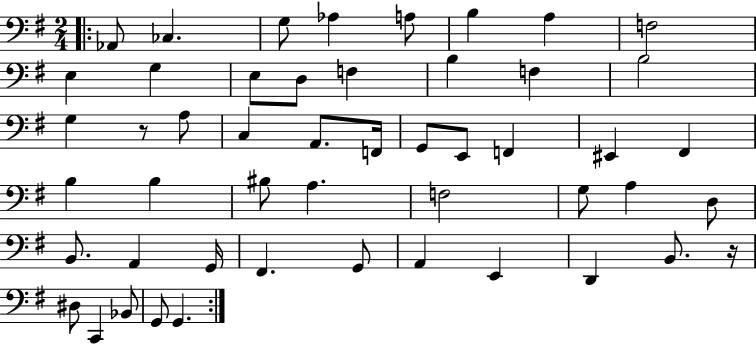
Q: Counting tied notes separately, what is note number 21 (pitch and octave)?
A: F2